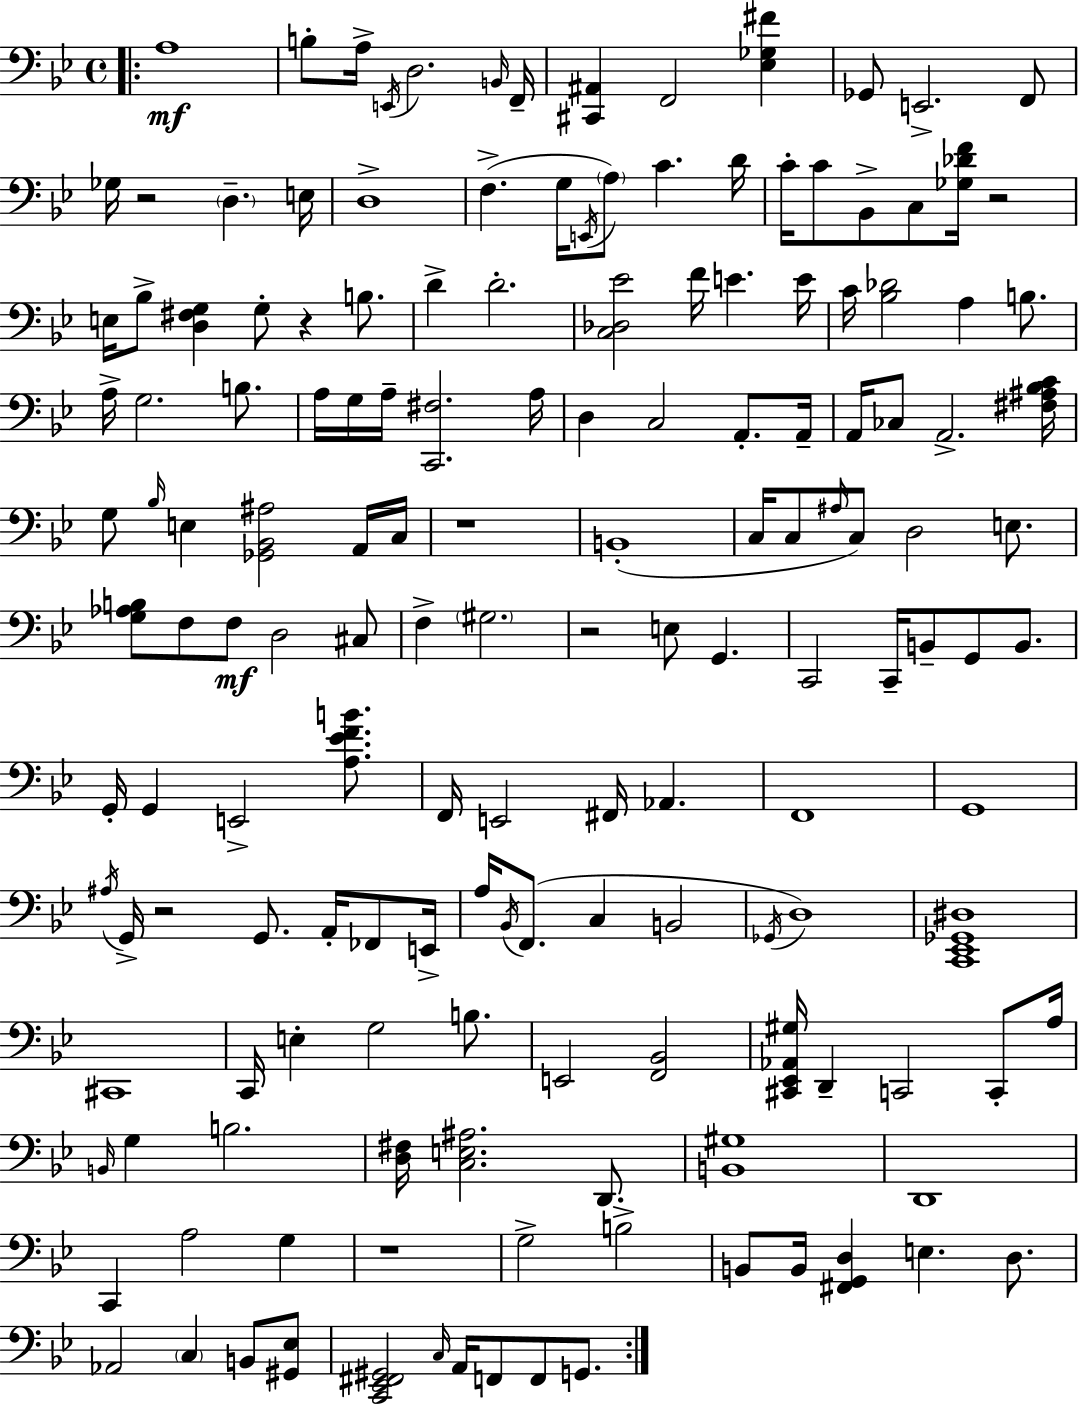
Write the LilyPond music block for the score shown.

{
  \clef bass
  \time 4/4
  \defaultTimeSignature
  \key bes \major
  \repeat volta 2 { \bar ".|:" a1\mf | b8-. a16-> \acciaccatura { e,16 } d2. \grace { b,16 } f,16-- | <cis, ais,>4 f,2 <ees ges fis'>4 | ges,8 e,2.-> f,8 | \break ges16 r2 \parenthesize d4.-- e16 | d1-> | f4.->( g16 \acciaccatura { e,16 } \parenthesize a8) c'4. d'16 | c'16-. c'8 bes,8-> c8 <ges des' f'>16 r2 | \break e16 bes8-> <d fis g>4 g8-. r4 b8. | d'4-> d'2.-. | <c des ees'>2 f'16 e'4. e'16 | c'16 <bes des'>2 a4 b8. | \break a16-> g2. b8. | a16 g16 a16-- <c, fis>2. a16 | d4 c2 a,8.-. a,16-- | a,16 ces8 a,2.-> <fis ais bes c'>16 | \break g8 \grace { bes16 } e4 <ges, bes, ais>2 a,16 c16 | r1 | b,1-.( | c16 c8 \grace { ais16 }) c8 d2 e8. | \break <g aes b>8 f8 f8\mf d2 cis8 | f4-> \parenthesize gis2. | r2 e8 g,4. | c,2 c,16-- b,8-- g,8 b,8. | \break g,16-. g,4 e,2-> <a ees' f' b'>8. | f,16 e,2 fis,16 aes,4. | f,1 | g,1 | \break \acciaccatura { ais16 } g,16-> r2 g,8. a,16-. fes,8 e,16-> | a16 \acciaccatura { bes,16 } f,8.( c4 b,2 | \acciaccatura { ges,16 }) d1 | <c, ees, ges, dis>1 | \break cis,1 | c,16 e4-. g2 b8. | e,2 <f, bes,>2 | <cis, ees, aes, gis>16 d,4-- c,2 c,8-. a16 | \break \grace { b,16 } g4 b2. | <d fis>16 <c e ais>2. d,8. | <b, gis>1 | d,1 | \break c,4 a2 g4 | r1 | g2-> b2-> | b,8 b,16 <fis, g, d>4 e4. d8. | \break aes,2 \parenthesize c4 b,8 <gis, ees>8 | <c, ees, fis, gis,>2 \grace { c16 } a,16 f,8 f,8 g,8. | }
}